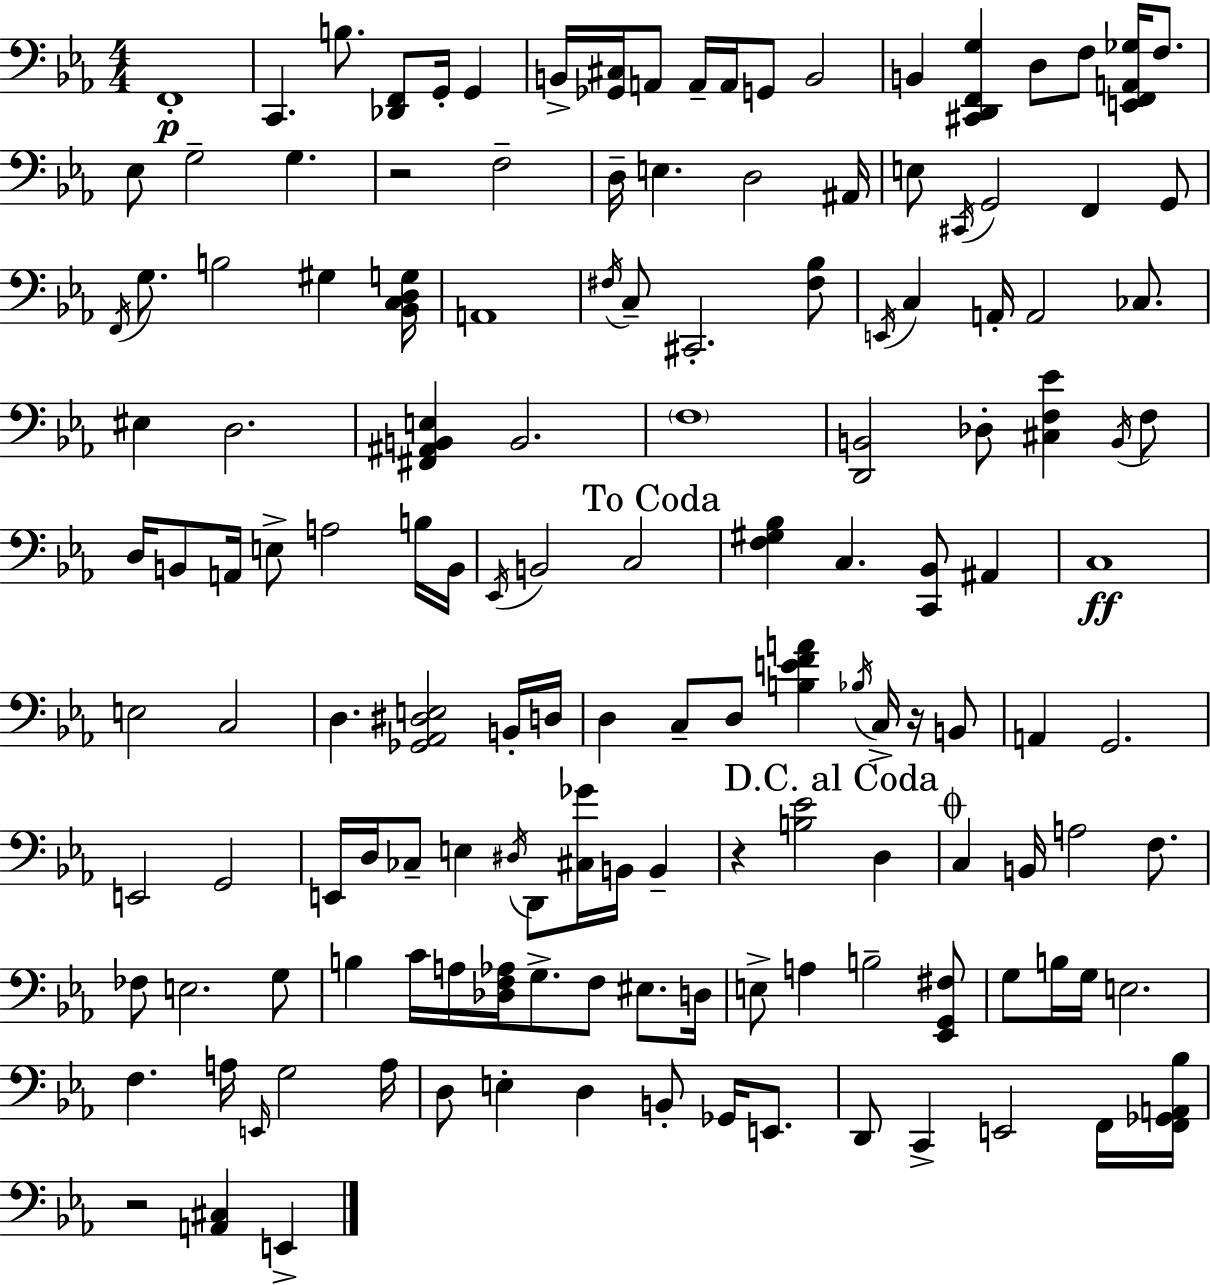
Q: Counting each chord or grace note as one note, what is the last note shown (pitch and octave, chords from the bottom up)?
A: E2